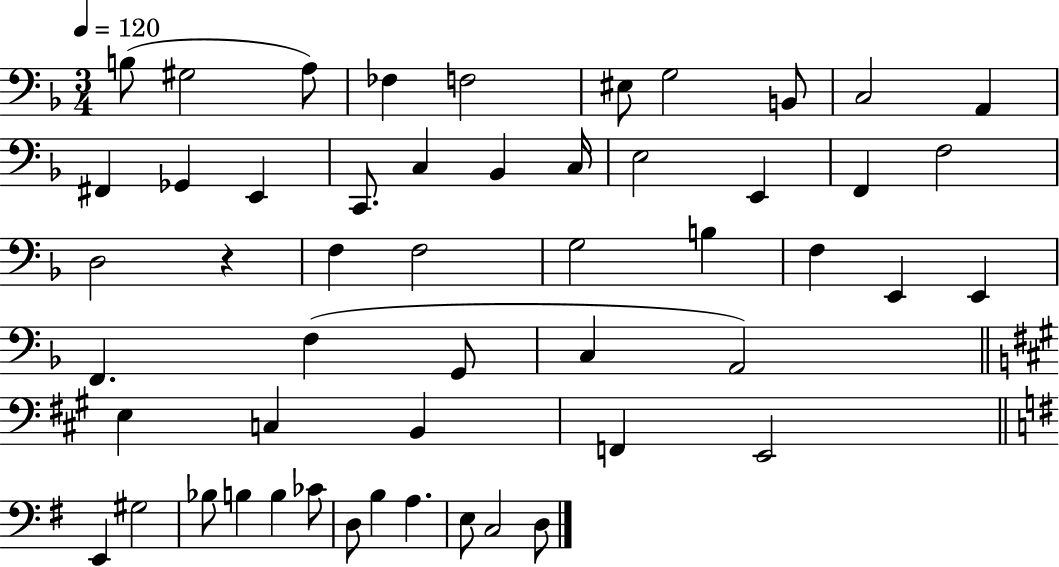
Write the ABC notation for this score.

X:1
T:
M:3/4
L:1/8
Q:1/4=120
K:F clef=bass
(=B, ^G,4 A,) | _F,2 =F,4 | ^E, G,4 =B,, | C,4 A,,2 |
^F,,2 _G,,2 E,,2 | C,,3/2 C,2 B,,2 C,/2 | E,4 E,,2 | F,,2 F,4 |
D,4 z2 | F,2 F,4 | G,4 =B,2 | F,2 E,,2 E,,2 |
F,,3 (F,2 G,, | C,2 A,,4) ||
K:A clef=bass
E,2 =C,2 B,,2 | =F,,2 E,,4 ||
K:G clef=bass
E,,2 ^G,4 | _B, =B,2 =B,2 _C | D, B,2 A,3 | E, C,4 D, |]